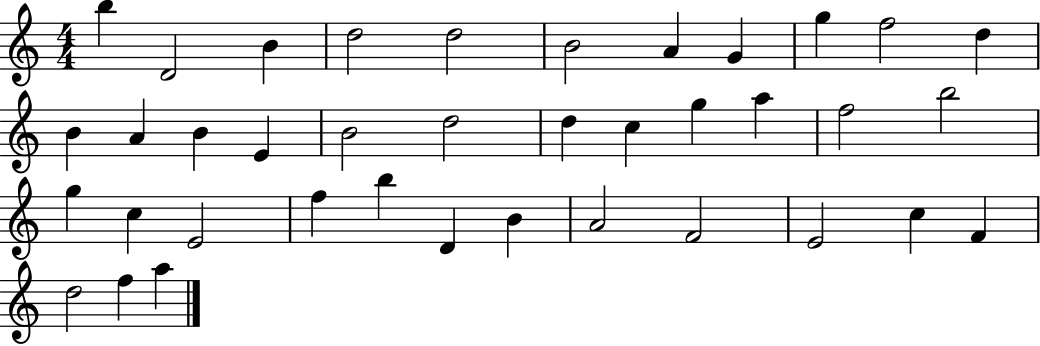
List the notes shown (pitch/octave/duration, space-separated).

B5/q D4/h B4/q D5/h D5/h B4/h A4/q G4/q G5/q F5/h D5/q B4/q A4/q B4/q E4/q B4/h D5/h D5/q C5/q G5/q A5/q F5/h B5/h G5/q C5/q E4/h F5/q B5/q D4/q B4/q A4/h F4/h E4/h C5/q F4/q D5/h F5/q A5/q